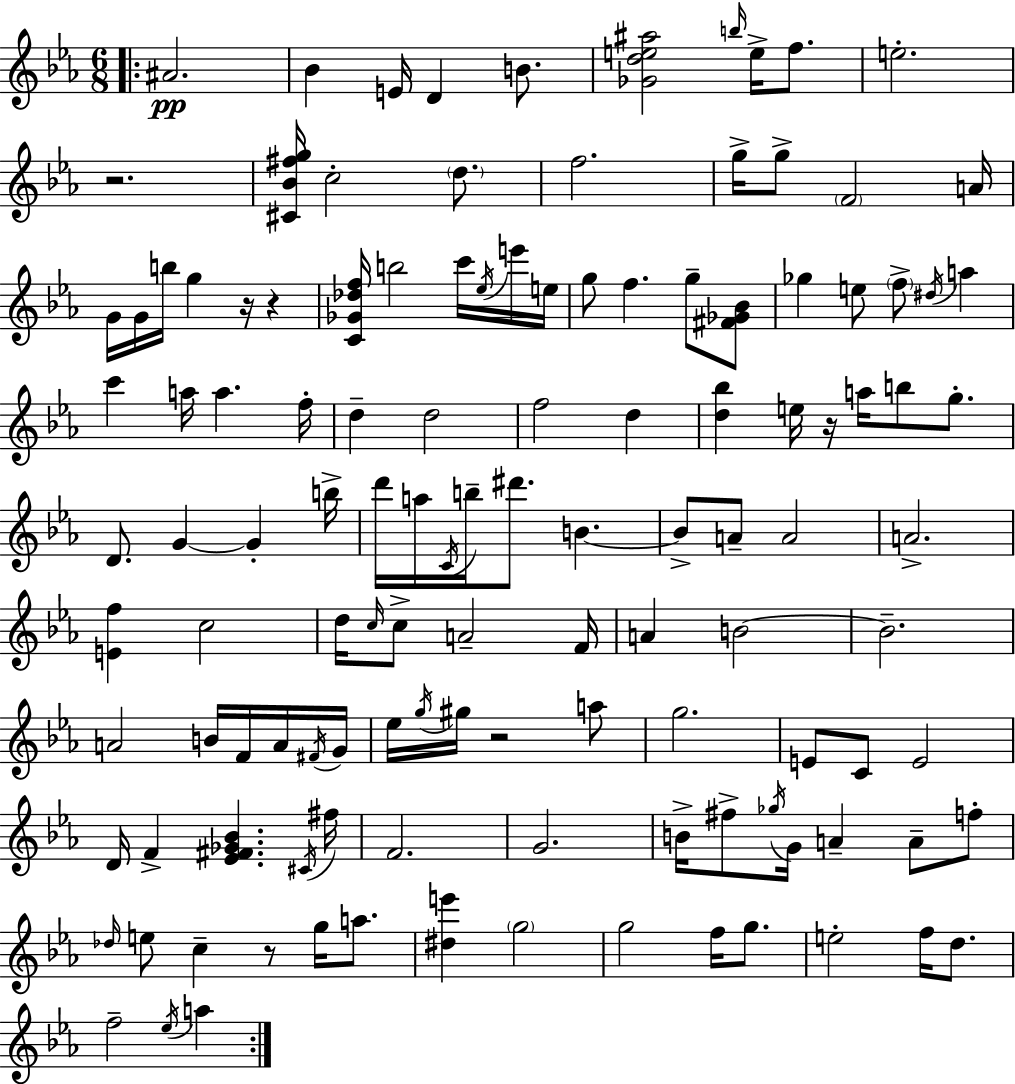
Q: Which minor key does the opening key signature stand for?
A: C minor